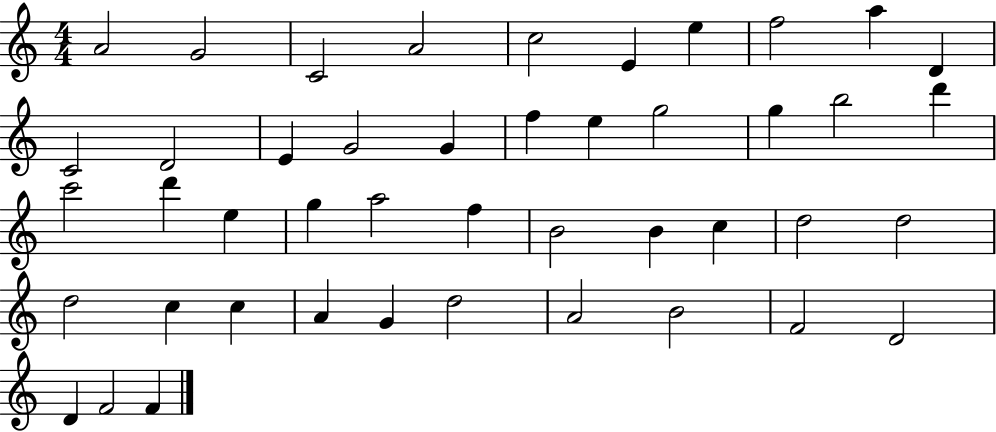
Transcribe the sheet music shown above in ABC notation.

X:1
T:
M:4/4
L:1/8
K:C
A4 G4 | C4 A4 | c4 E2 e2 | f4 a2 D2 |
C4 D4 | E2 G4 G2 | f2 e2 g4 | g2 b4 d'2 |
c'4 d'2 e2 | g2 a4 f2 | B4 B2 c2 | d4 d4 |
d4 c2 c2 | A2 G2 d4 | A4 B4 | F4 D4 |
D2 F4 F2 |]